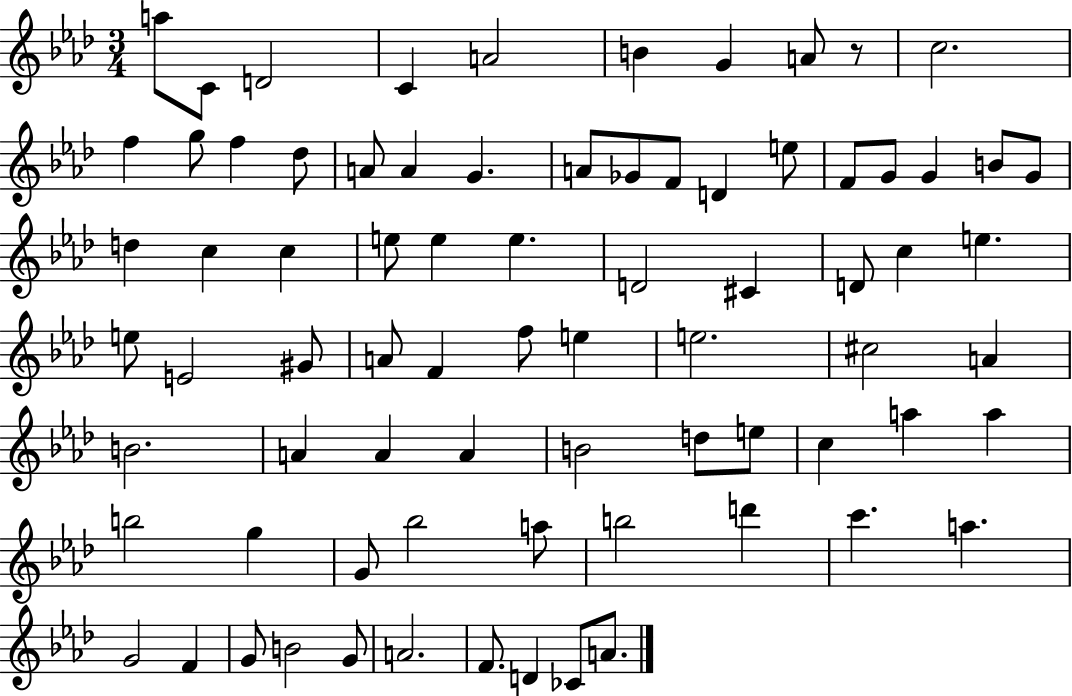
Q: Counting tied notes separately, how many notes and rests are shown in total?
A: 77